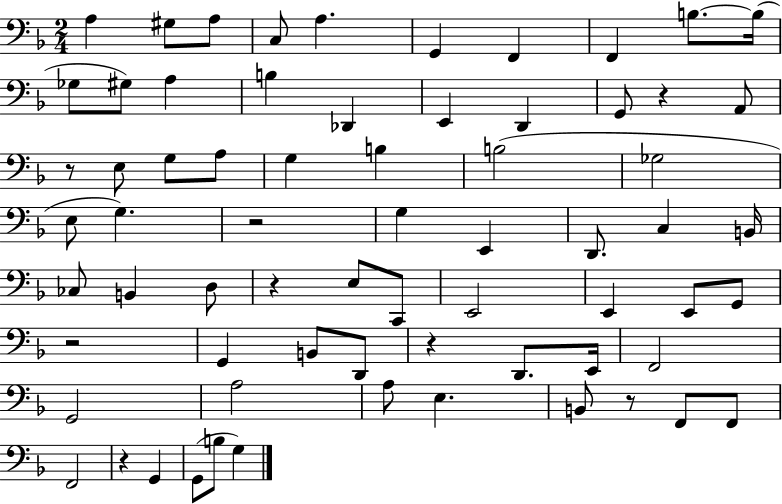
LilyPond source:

{
  \clef bass
  \numericTimeSignature
  \time 2/4
  \key f \major
  a4 gis8 a8 | c8 a4. | g,4 f,4 | f,4 b8.~ b16( | \break ges8 gis8) a4 | b4 des,4 | e,4 d,4 | g,8 r4 a,8 | \break r8 e8 g8 a8 | g4 b4 | b2( | ges2 | \break e8 g4.) | r2 | g4 e,4 | d,8. c4 b,16 | \break ces8 b,4 d8 | r4 e8 c,8 | e,2 | e,4 e,8 g,8 | \break r2 | g,4 b,8 d,8 | r4 d,8. e,16 | f,2 | \break g,2 | a2 | a8 e4. | b,8 r8 f,8 f,8 | \break f,2 | r4 g,4 | g,8( b8 g4) | \bar "|."
}